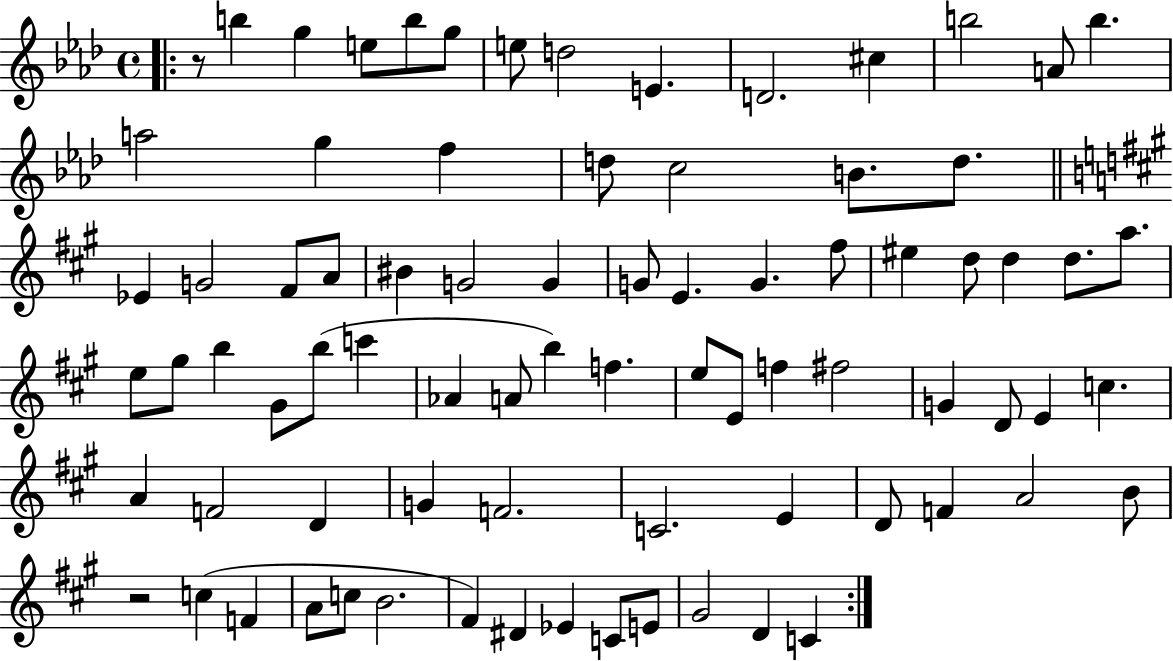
{
  \clef treble
  \time 4/4
  \defaultTimeSignature
  \key aes \major
  \repeat volta 2 { \bar ".|:" r8 b''4 g''4 e''8 b''8 g''8 | e''8 d''2 e'4. | d'2. cis''4 | b''2 a'8 b''4. | \break a''2 g''4 f''4 | d''8 c''2 b'8. d''8. | \bar "||" \break \key a \major ees'4 g'2 fis'8 a'8 | bis'4 g'2 g'4 | g'8 e'4. g'4. fis''8 | eis''4 d''8 d''4 d''8. a''8. | \break e''8 gis''8 b''4 gis'8 b''8( c'''4 | aes'4 a'8 b''4) f''4. | e''8 e'8 f''4 fis''2 | g'4 d'8 e'4 c''4. | \break a'4 f'2 d'4 | g'4 f'2. | c'2. e'4 | d'8 f'4 a'2 b'8 | \break r2 c''4( f'4 | a'8 c''8 b'2. | fis'4) dis'4 ees'4 c'8 e'8 | gis'2 d'4 c'4 | \break }
}